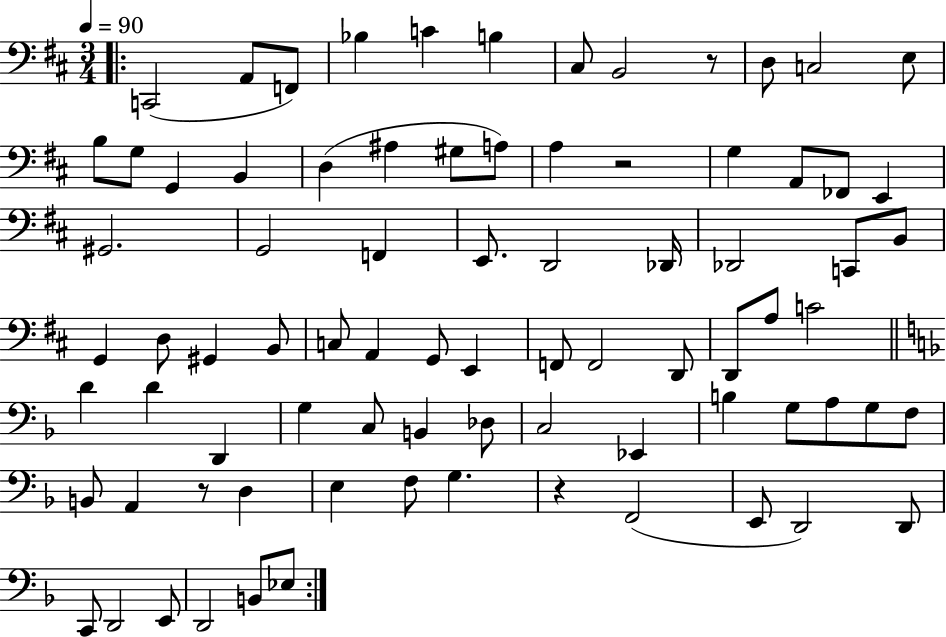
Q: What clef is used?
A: bass